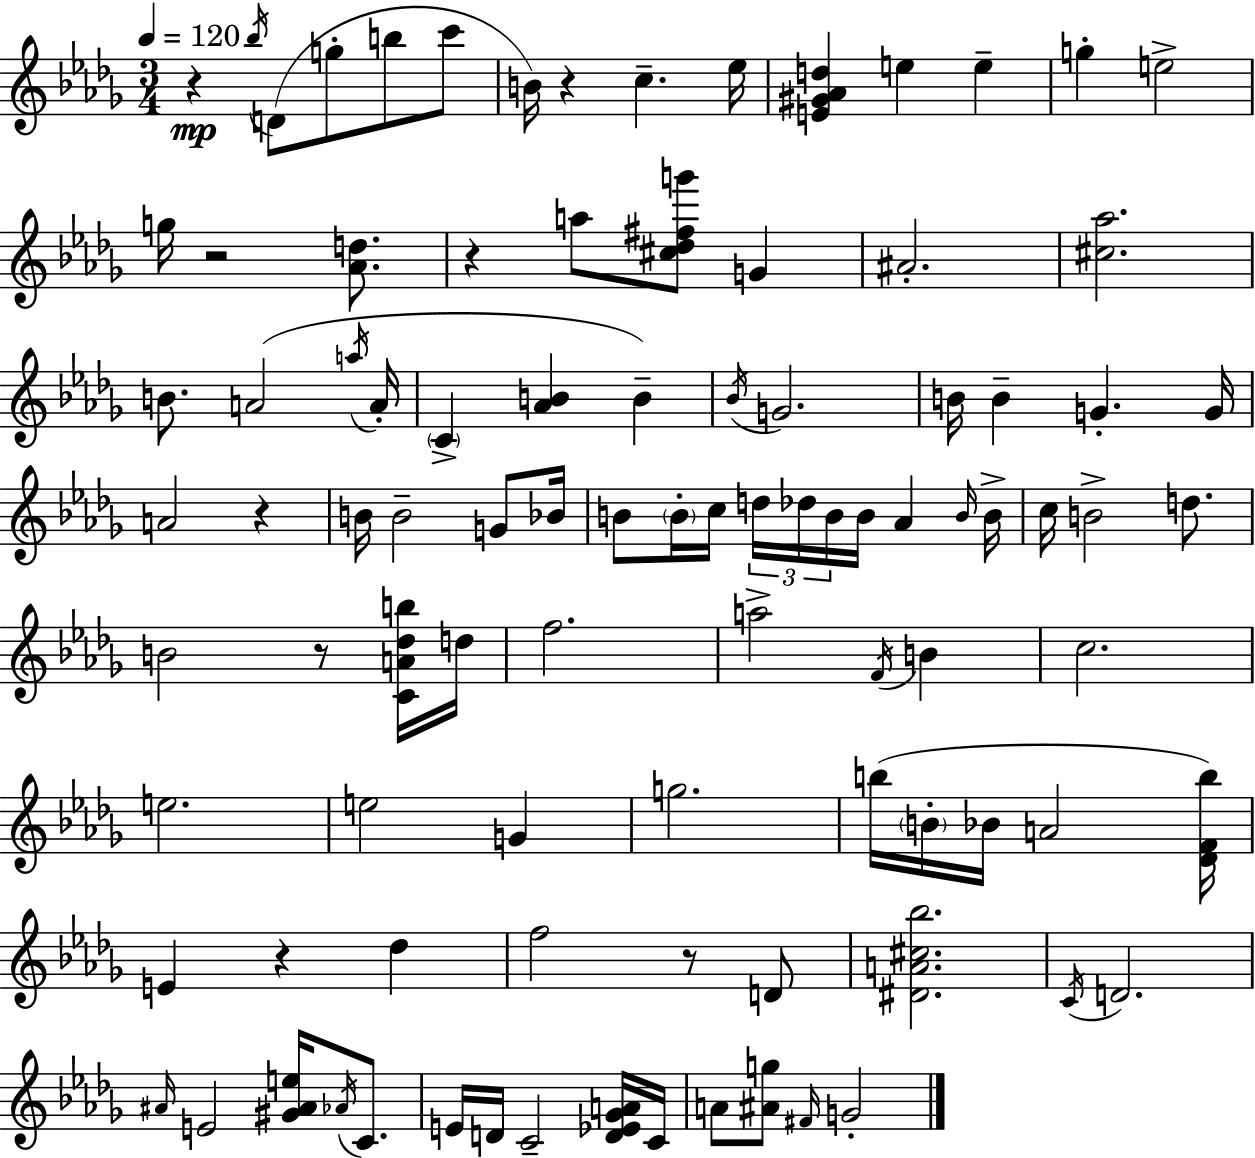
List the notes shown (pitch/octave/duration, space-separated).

R/q {Bb5/s} D4/e G5/e B5/e C6/e B4/s R/q C5/q. Eb5/s [E4,G#4,Ab4,D5]/q E5/q E5/q G5/q E5/h G5/s R/h [Ab4,D5]/e. R/q A5/e [C#5,Db5,F#5,G6]/e G4/q A#4/h. [C#5,Ab5]/h. B4/e. A4/h {A5/s} A4/s C4/q [Ab4,B4]/q B4/q {Bb4/s} G4/h. B4/s B4/q G4/q. G4/s A4/h R/q B4/s B4/h G4/e Bb4/s B4/e B4/s C5/s 3(D5/s Db5/s B4/s) B4/s Ab4/q {B4/s} B4/s C5/s B4/h D5/e. B4/h R/e [C4,A4,Db5,B5]/s D5/s F5/h. A5/h {F4/s} B4/q C5/h. E5/h. E5/h G4/q G5/h. B5/s B4/s Bb4/s A4/h [Db4,F4,B5]/s E4/q R/q Db5/q F5/h R/e D4/e [D#4,A4,C#5,Bb5]/h. {C4/s} D4/h. {A#4/s} E4/h [G#4,A#4,E5]/s {Ab4/s} C4/e. E4/s D4/s C4/h [D4,Eb4,Gb4,A4]/s C4/s A4/e [A#4,G5]/e {F#4/s} G4/h